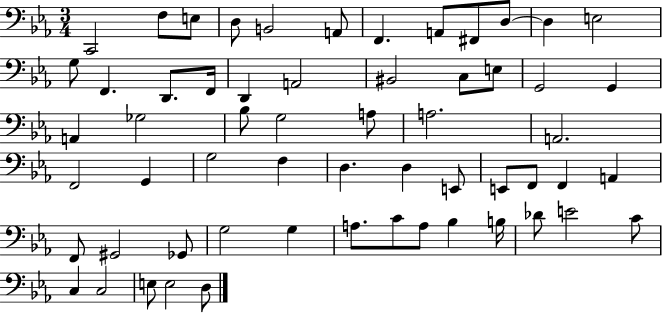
C2/h F3/e E3/e D3/e B2/h A2/e F2/q. A2/e F#2/e D3/e D3/q E3/h G3/e F2/q. D2/e. F2/s D2/q A2/h B#2/h C3/e E3/e G2/h G2/q A2/q Gb3/h Bb3/e G3/h A3/e A3/h. A2/h. F2/h G2/q G3/h F3/q D3/q. D3/q E2/e E2/e F2/e F2/q A2/q F2/e G#2/h Gb2/e G3/h G3/q A3/e. C4/e A3/e Bb3/q B3/s Db4/e E4/h C4/e C3/q C3/h E3/e E3/h D3/e